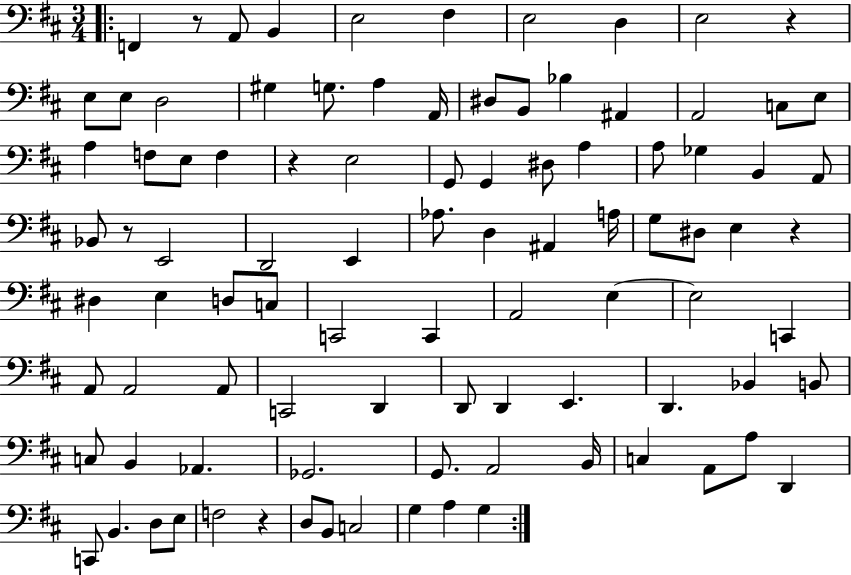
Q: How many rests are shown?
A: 6